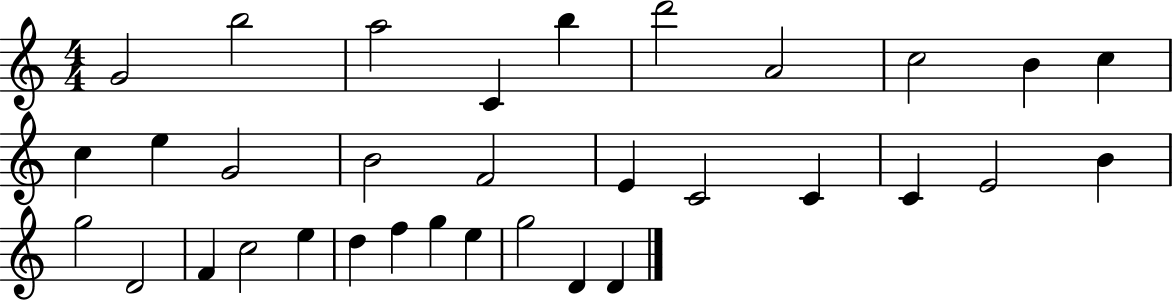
G4/h B5/h A5/h C4/q B5/q D6/h A4/h C5/h B4/q C5/q C5/q E5/q G4/h B4/h F4/h E4/q C4/h C4/q C4/q E4/h B4/q G5/h D4/h F4/q C5/h E5/q D5/q F5/q G5/q E5/q G5/h D4/q D4/q